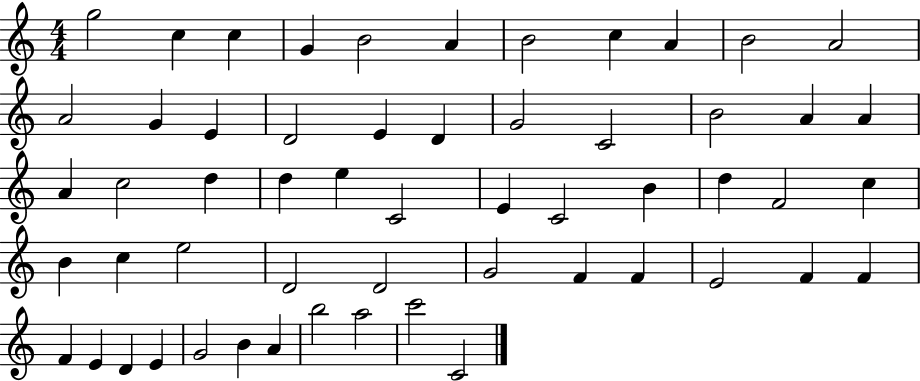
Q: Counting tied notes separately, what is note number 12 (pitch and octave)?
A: A4